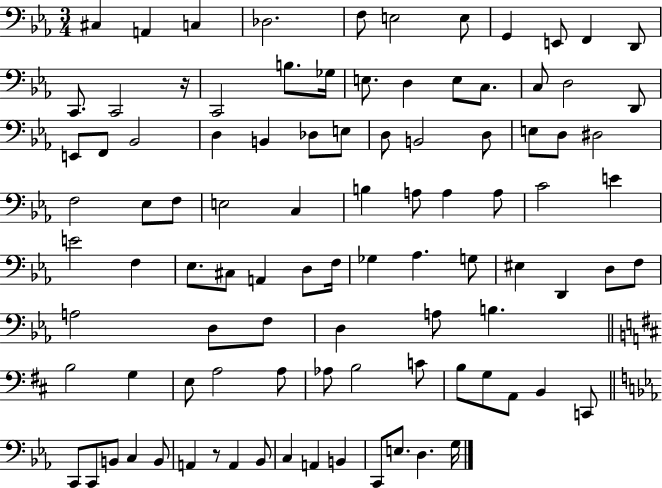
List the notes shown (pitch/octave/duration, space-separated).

C#3/q A2/q C3/q Db3/h. F3/e E3/h E3/e G2/q E2/e F2/q D2/e C2/e. C2/h R/s C2/h B3/e. Gb3/s E3/e. D3/q E3/e C3/e. C3/e D3/h D2/e E2/e F2/e Bb2/h D3/q B2/q Db3/e E3/e D3/e B2/h D3/e E3/e D3/e D#3/h F3/h Eb3/e F3/e E3/h C3/q B3/q A3/e A3/q A3/e C4/h E4/q E4/h F3/q Eb3/e. C#3/e A2/q D3/e F3/s Gb3/q Ab3/q. G3/e E#3/q D2/q D3/e F3/e A3/h D3/e F3/e D3/q A3/e B3/q. B3/h G3/q E3/e A3/h A3/e Ab3/e B3/h C4/e B3/e G3/e A2/e B2/q C2/e C2/e C2/e B2/e C3/q B2/e A2/q R/e A2/q Bb2/e C3/q A2/q B2/q C2/e E3/e. D3/q. G3/s